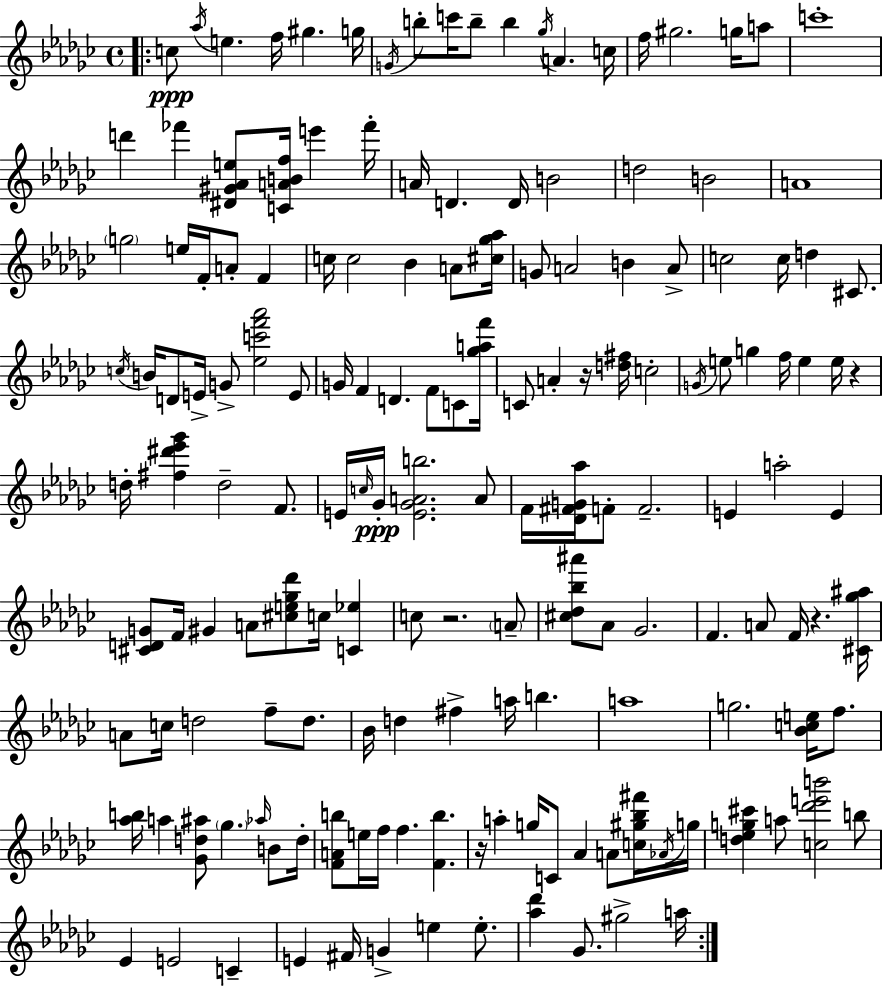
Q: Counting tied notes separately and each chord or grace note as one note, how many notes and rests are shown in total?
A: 160